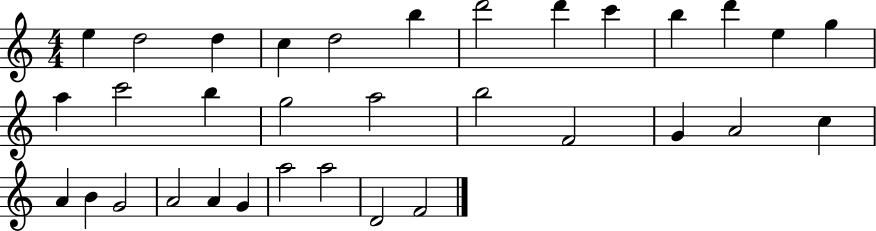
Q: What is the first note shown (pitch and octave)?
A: E5